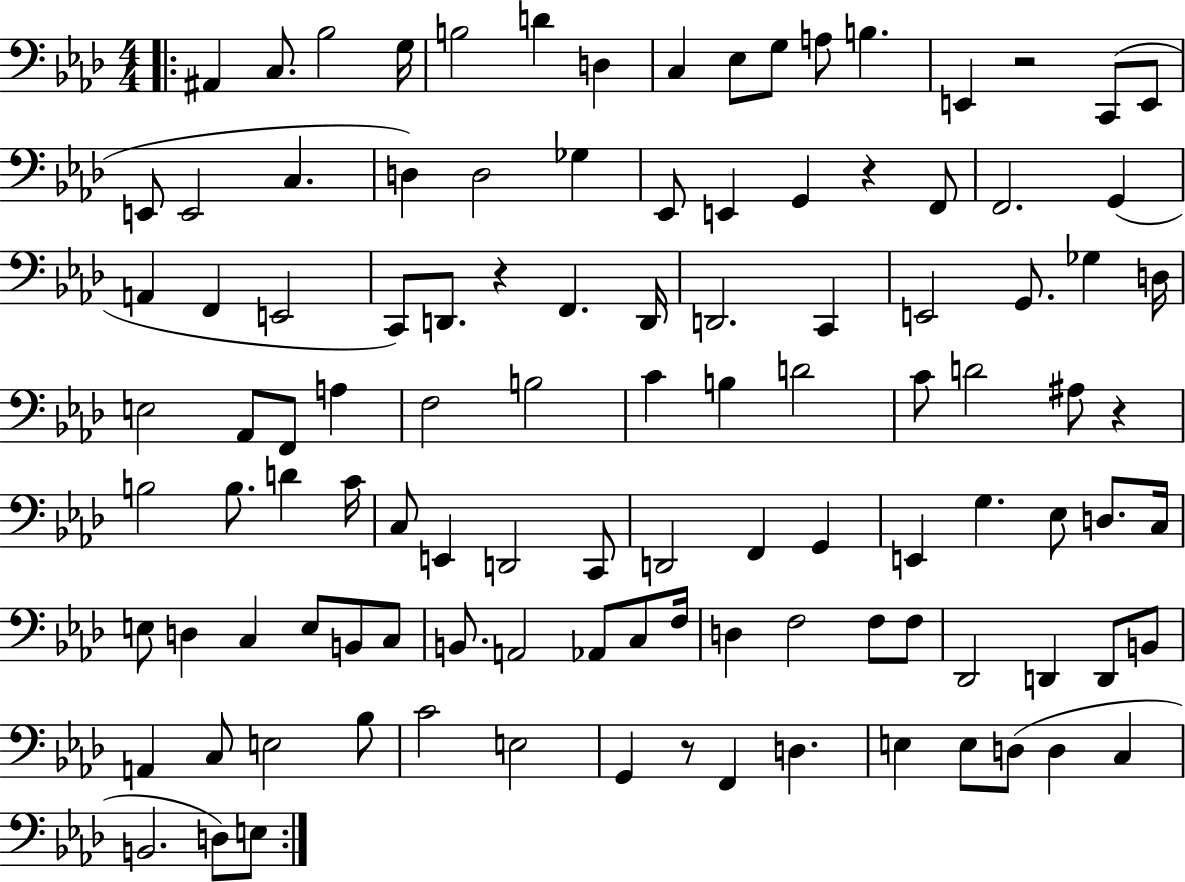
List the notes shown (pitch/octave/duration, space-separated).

A#2/q C3/e. Bb3/h G3/s B3/h D4/q D3/q C3/q Eb3/e G3/e A3/e B3/q. E2/q R/h C2/e E2/e E2/e E2/h C3/q. D3/q D3/h Gb3/q Eb2/e E2/q G2/q R/q F2/e F2/h. G2/q A2/q F2/q E2/h C2/e D2/e. R/q F2/q. D2/s D2/h. C2/q E2/h G2/e. Gb3/q D3/s E3/h Ab2/e F2/e A3/q F3/h B3/h C4/q B3/q D4/h C4/e D4/h A#3/e R/q B3/h B3/e. D4/q C4/s C3/e E2/q D2/h C2/e D2/h F2/q G2/q E2/q G3/q. Eb3/e D3/e. C3/s E3/e D3/q C3/q E3/e B2/e C3/e B2/e. A2/h Ab2/e C3/e F3/s D3/q F3/h F3/e F3/e Db2/h D2/q D2/e B2/e A2/q C3/e E3/h Bb3/e C4/h E3/h G2/q R/e F2/q D3/q. E3/q E3/e D3/e D3/q C3/q B2/h. D3/e E3/e